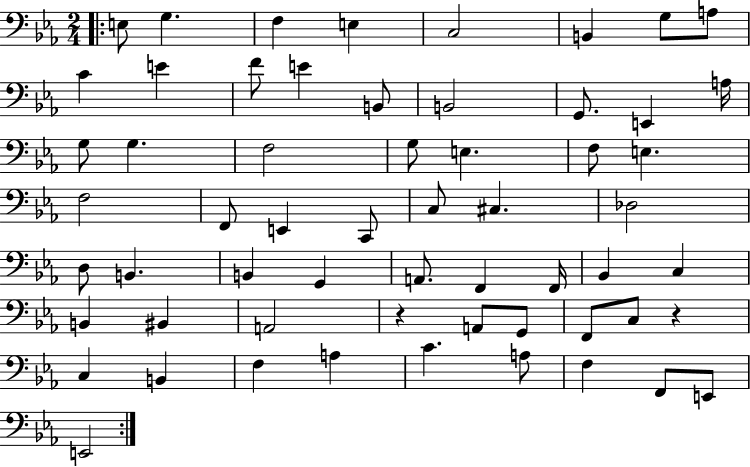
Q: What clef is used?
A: bass